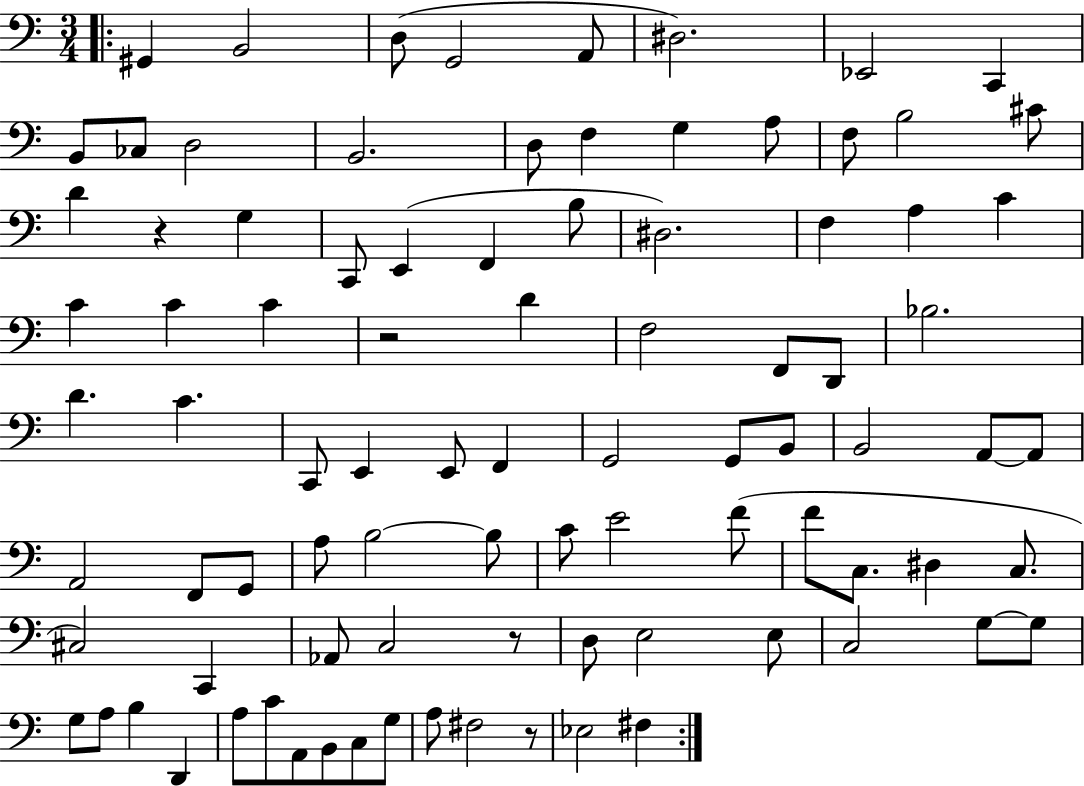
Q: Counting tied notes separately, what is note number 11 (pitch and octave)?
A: D3